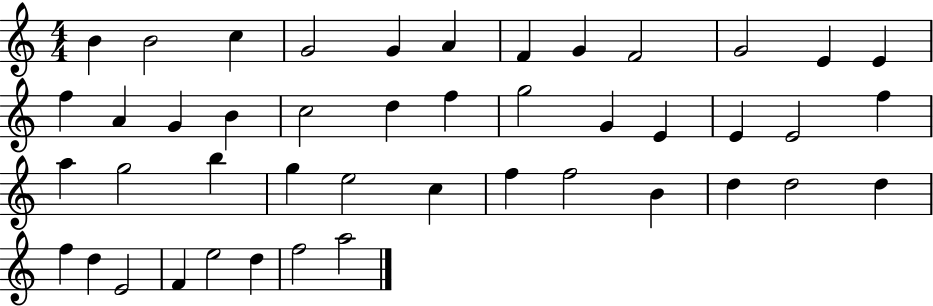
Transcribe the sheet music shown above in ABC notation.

X:1
T:
M:4/4
L:1/8
K:C
B2 B4 c2 | G4 G2 A2 | F2 G2 F4 | G4 E2 E2 |
f2 A2 G2 B2 | c4 d2 f2 | g4 G2 E2 | E2 E4 f2 |
a2 g4 b2 | g2 e4 c2 | f2 f4 B2 | d2 d4 d2 |
f2 d2 E4 | F2 e4 d2 | f4 a4 |]